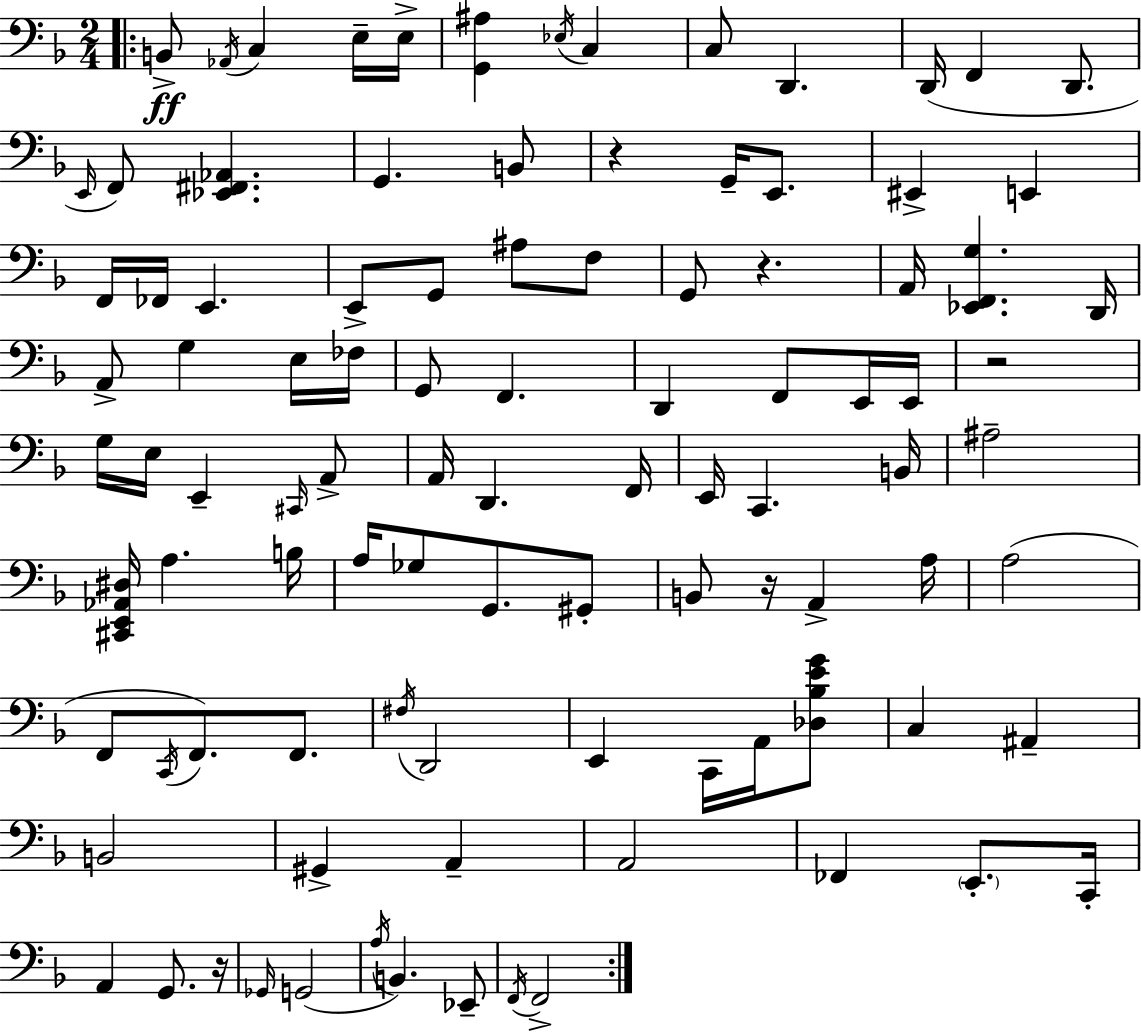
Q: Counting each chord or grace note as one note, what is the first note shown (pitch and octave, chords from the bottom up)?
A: B2